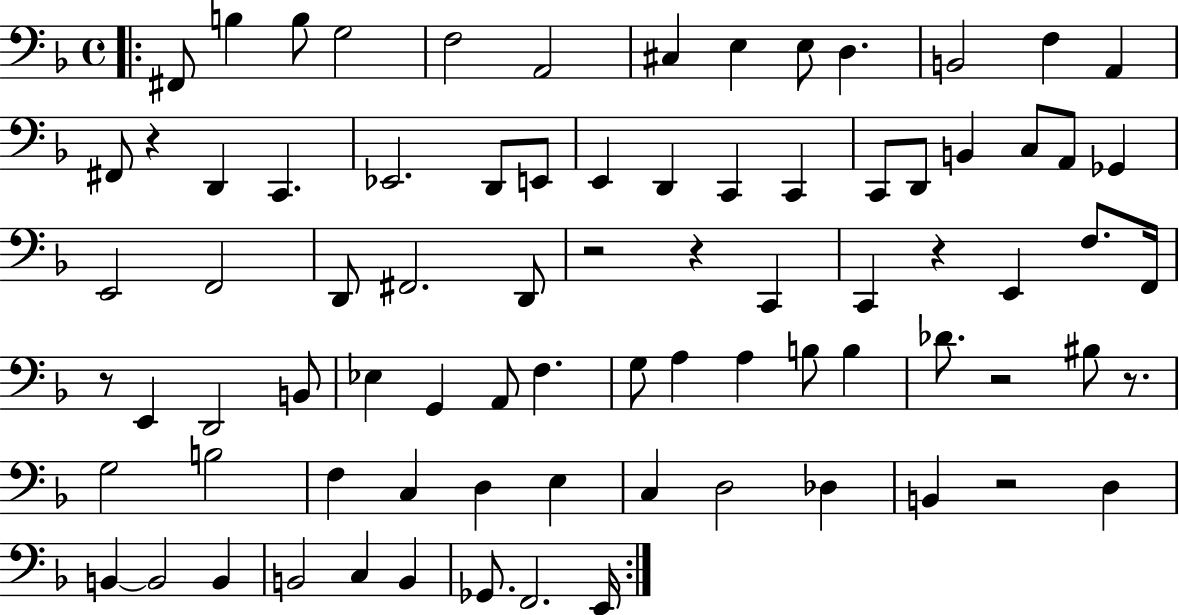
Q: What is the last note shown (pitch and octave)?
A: E2